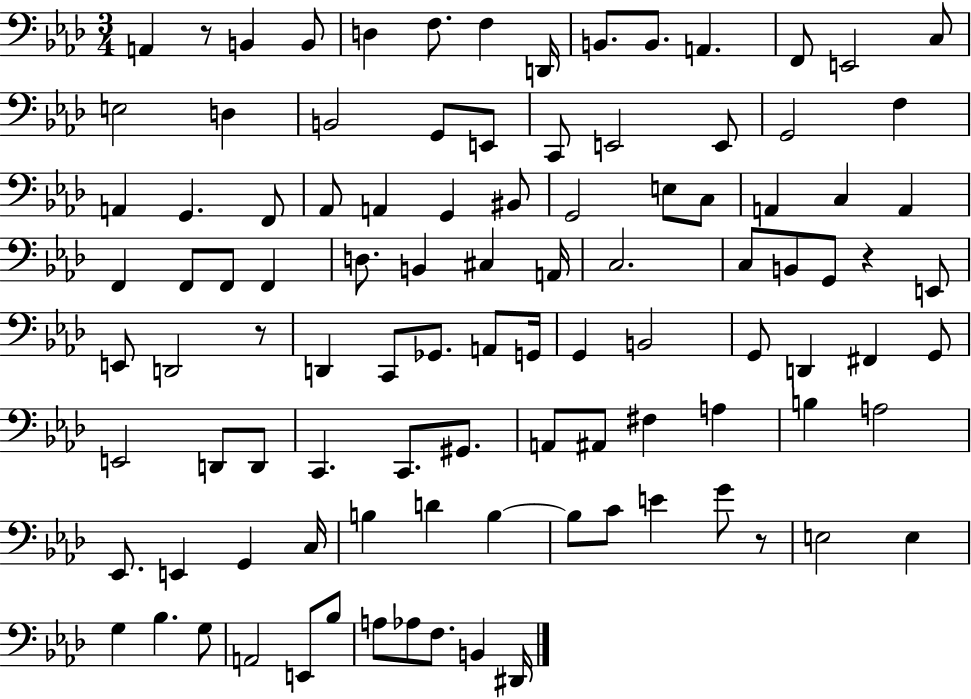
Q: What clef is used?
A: bass